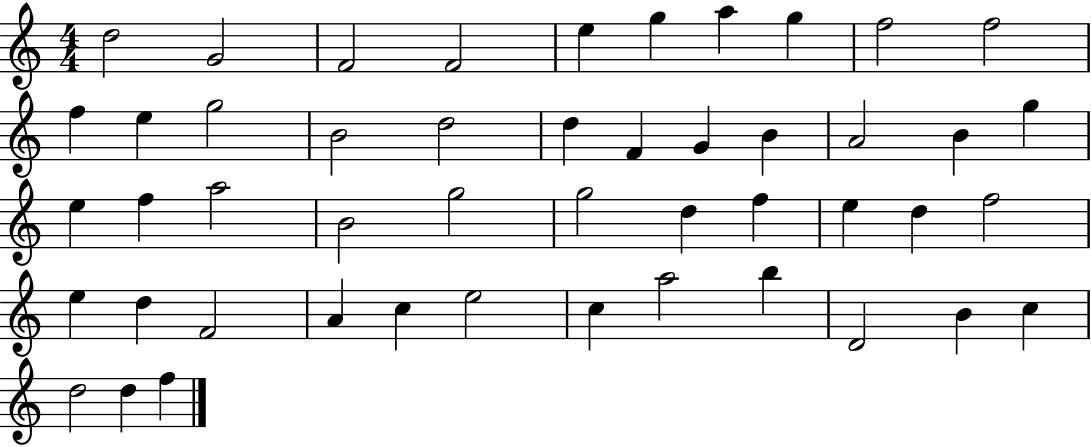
{
  \clef treble
  \numericTimeSignature
  \time 4/4
  \key c \major
  d''2 g'2 | f'2 f'2 | e''4 g''4 a''4 g''4 | f''2 f''2 | \break f''4 e''4 g''2 | b'2 d''2 | d''4 f'4 g'4 b'4 | a'2 b'4 g''4 | \break e''4 f''4 a''2 | b'2 g''2 | g''2 d''4 f''4 | e''4 d''4 f''2 | \break e''4 d''4 f'2 | a'4 c''4 e''2 | c''4 a''2 b''4 | d'2 b'4 c''4 | \break d''2 d''4 f''4 | \bar "|."
}